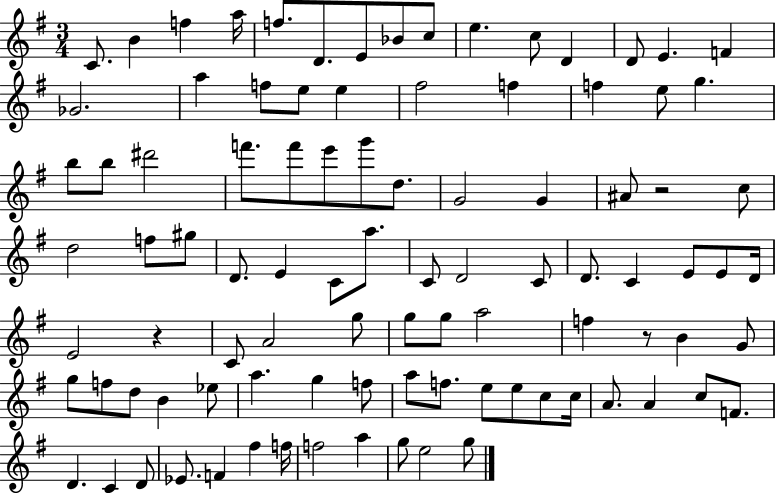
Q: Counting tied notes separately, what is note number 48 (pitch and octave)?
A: D4